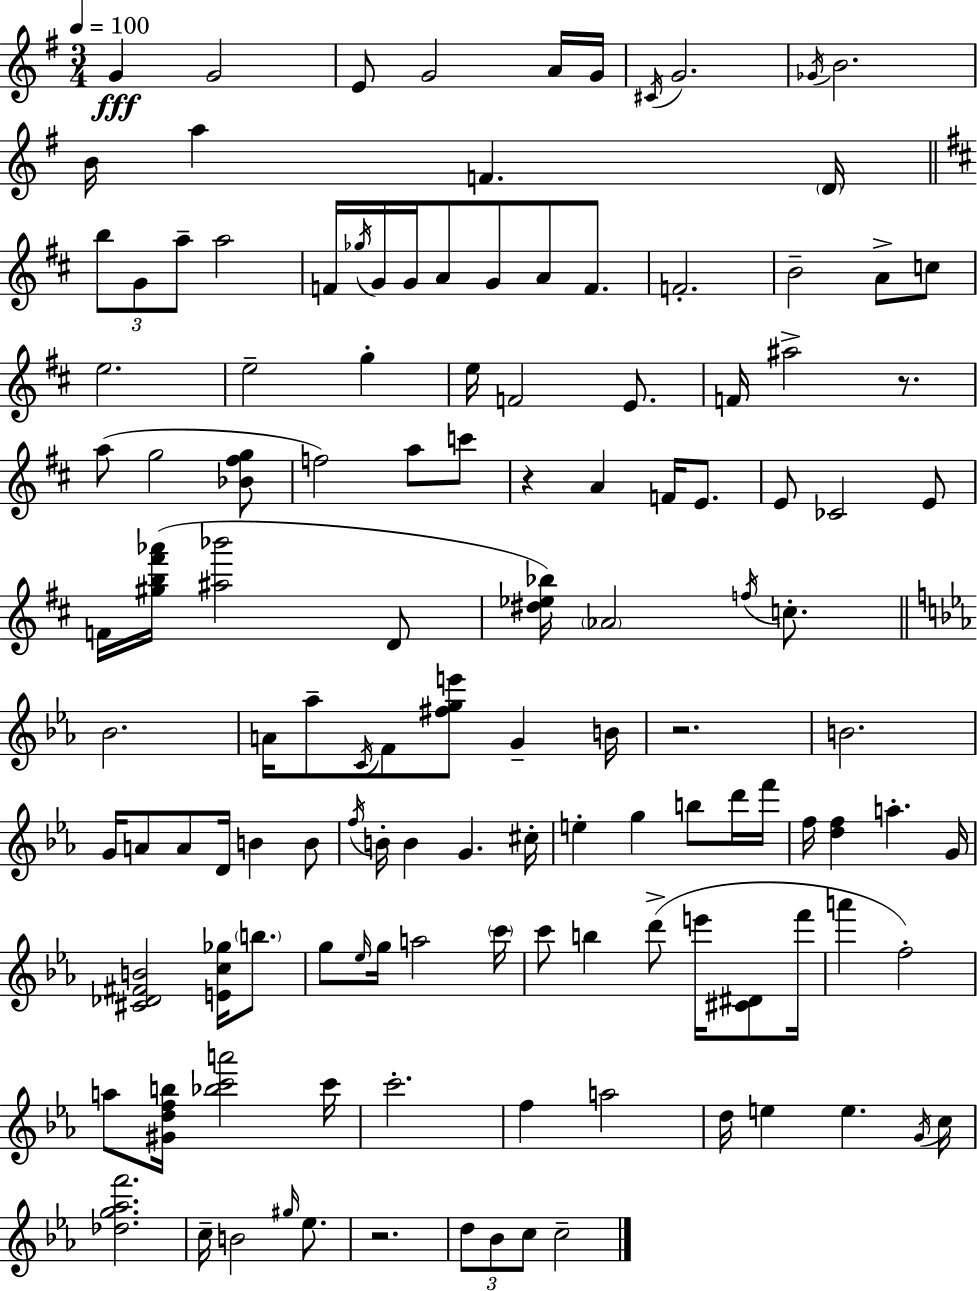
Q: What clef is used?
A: treble